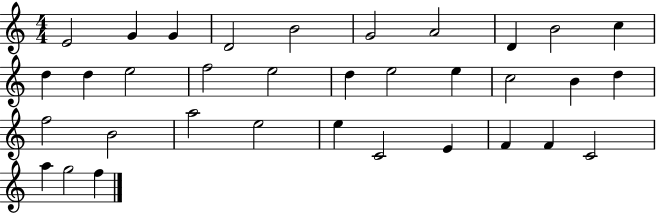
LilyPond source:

{
  \clef treble
  \numericTimeSignature
  \time 4/4
  \key c \major
  e'2 g'4 g'4 | d'2 b'2 | g'2 a'2 | d'4 b'2 c''4 | \break d''4 d''4 e''2 | f''2 e''2 | d''4 e''2 e''4 | c''2 b'4 d''4 | \break f''2 b'2 | a''2 e''2 | e''4 c'2 e'4 | f'4 f'4 c'2 | \break a''4 g''2 f''4 | \bar "|."
}